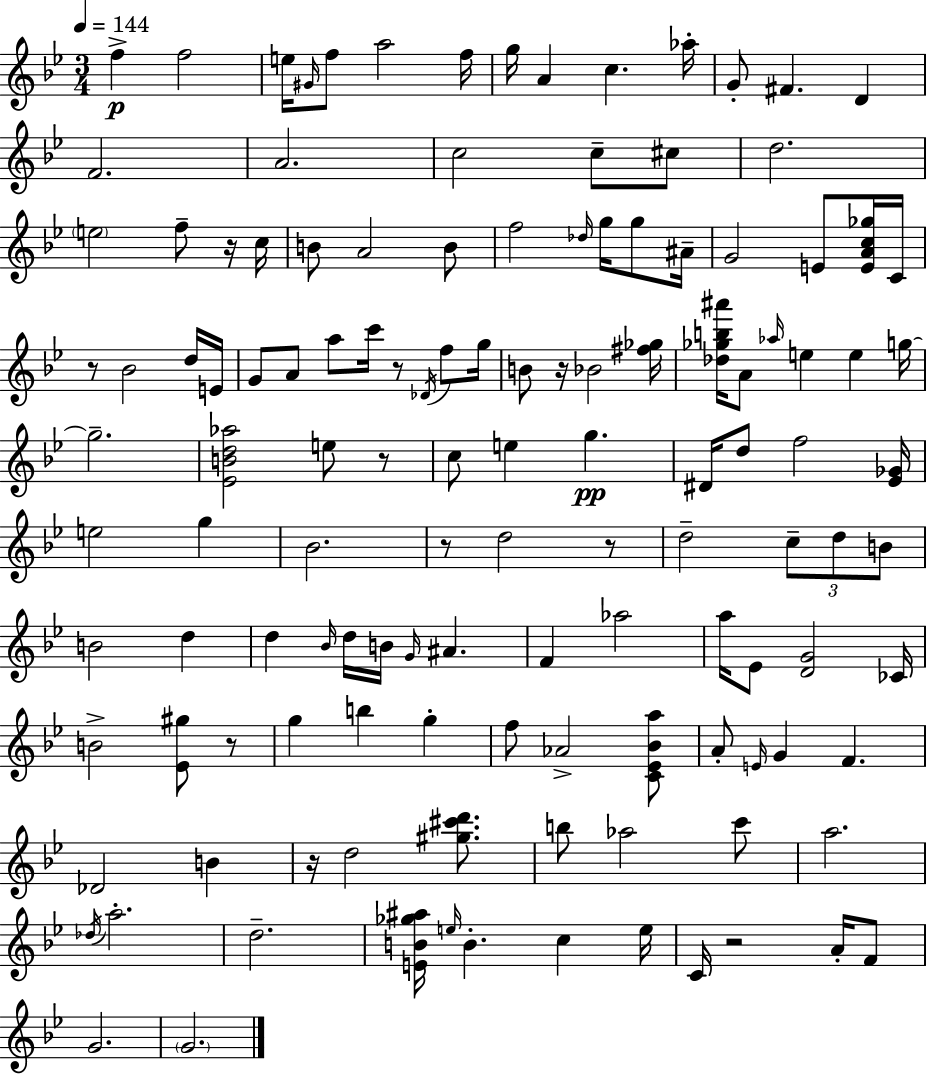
X:1
T:
M:3/4
L:1/8
Q:1/4=144
K:Gm
!p!!accent!f2 f4 | =e/2 {^G/2} f a4 f/2 | g/2 A2 c3 ._a/2 | .G ^F3 D2 |
F6 | A6 | c4 !tenuto!c ^c | d6 |
=e4 !tenuto!f z/2 c/2 | =B A4 =B | f4 {_d/2} g/2 g !tenuto!^A/2 | G4 =E [=EAc_g]/2 C/2 |
z B4 d/2 =E/2 | G A a c'/2 z {/_D/2} f g/2 | =B z/2 _B4 [^f_g]/2 | [_d_g=b^a']/2 =A {_a/2} =e2 =e2 =g/2- |
!tenuto!g6 | [E=Bd_a]4 =e z | c =e2 !pp!g3 | ^D/2 =d f4 [E_G]/2 |
=e4 g2 | B6 | z d4 z | !tenuto!d4 (3!tenuto!c d =B |
=B4 d2 | d2 {B/2} d/2 =B/2 {G/2} ^A3 | F2 _a4 | a/2 E [DG]4 _C/2 |
!accent!=B4 [E^g] z | g2 =b2 .g2 | f !accent!_A4 [CEB=a] | .A {=E/2} G2 F3 |
_D4 =B2 | z/2 d4 [^g^c'd']3/2 | =b _a4 c' | a6 |
{/_d/2} .a6 | !tenuto!d6 | [=E=B_g^a]/2 {=e/2} .=B3 c2 =e/2 | C/2 z4 .A/2 F |
G6 | G6 |]